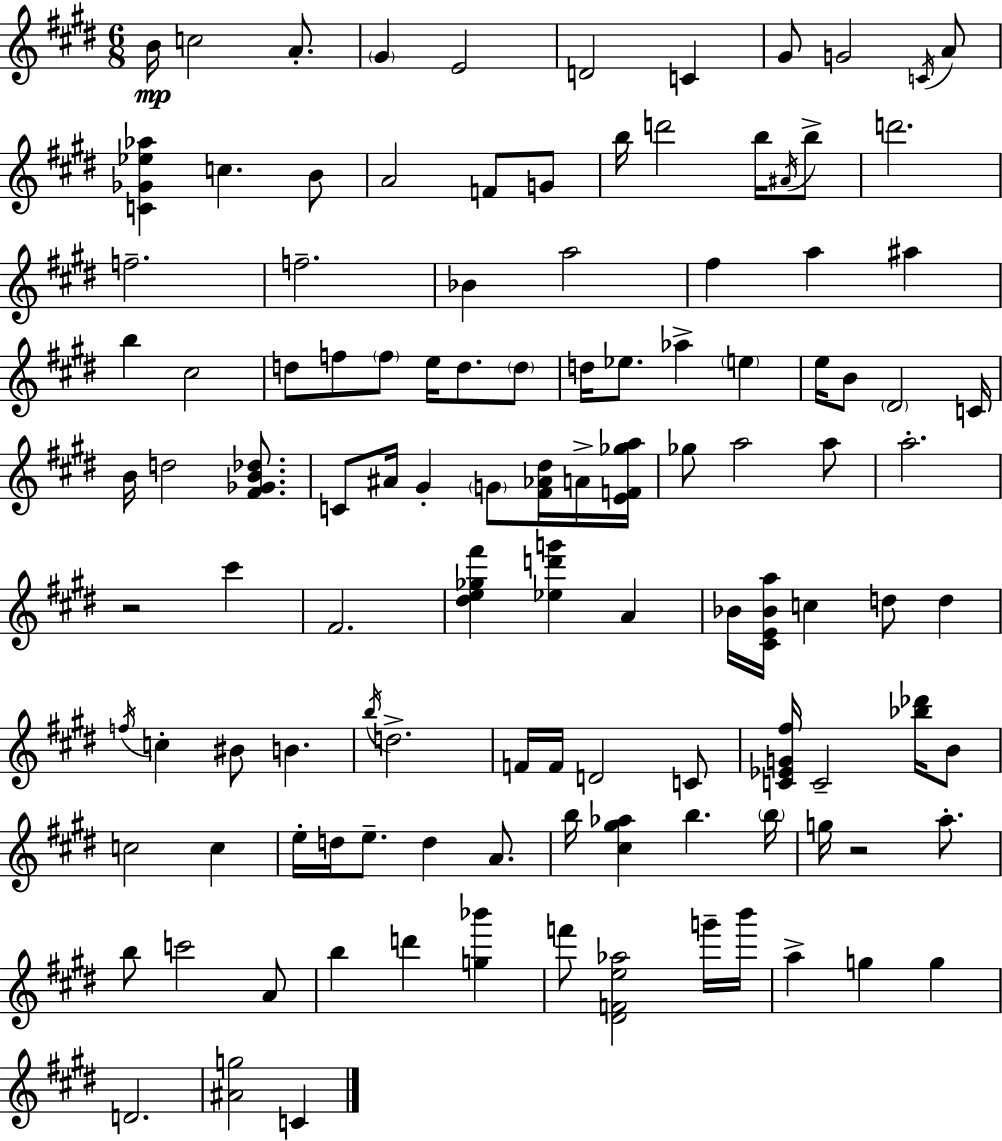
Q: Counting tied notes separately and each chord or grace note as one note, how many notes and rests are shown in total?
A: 115